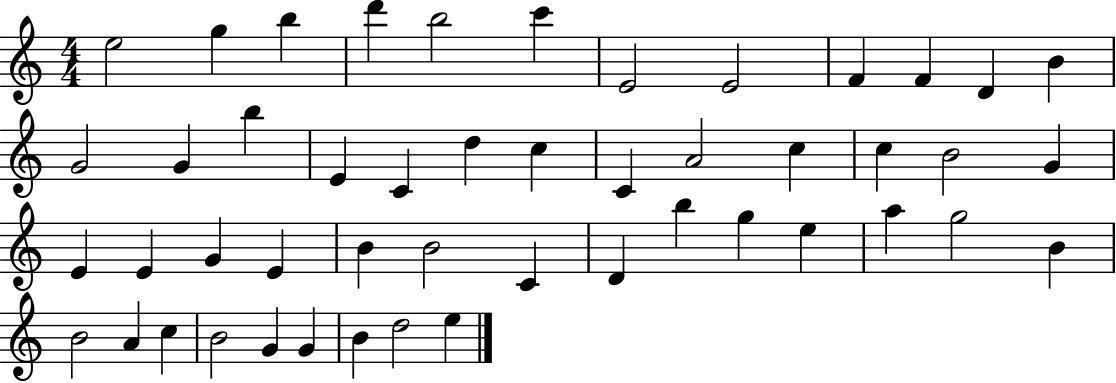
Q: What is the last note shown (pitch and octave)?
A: E5